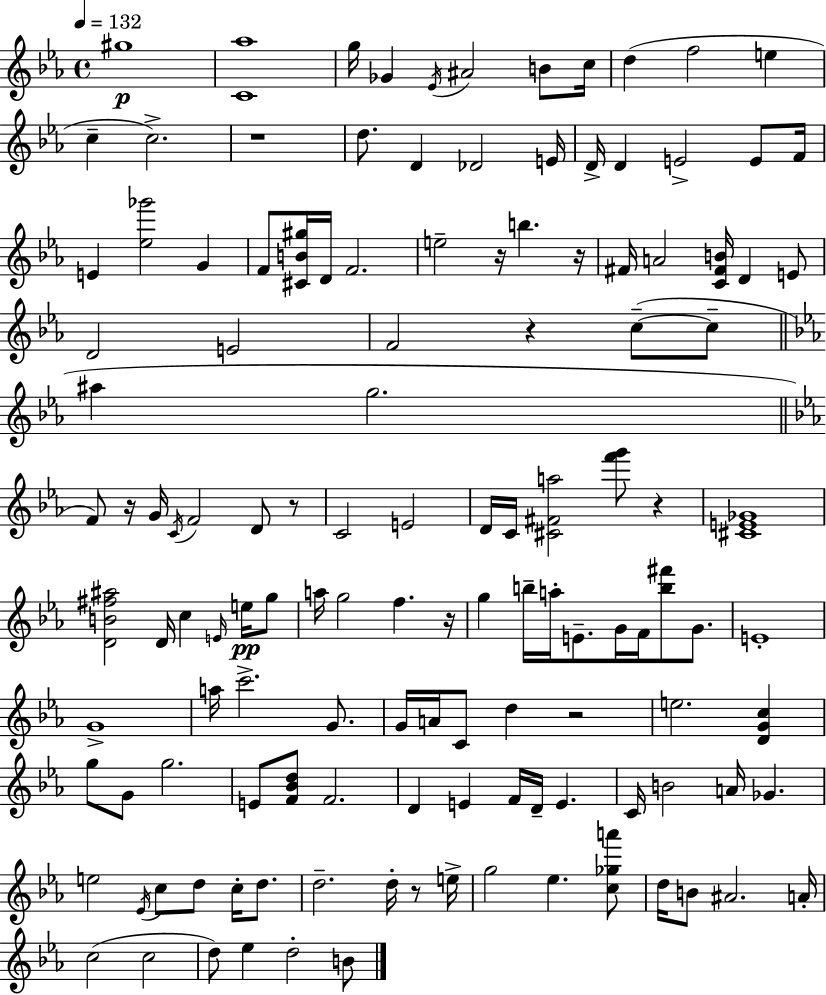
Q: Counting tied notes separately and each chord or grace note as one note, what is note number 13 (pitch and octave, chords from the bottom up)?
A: C5